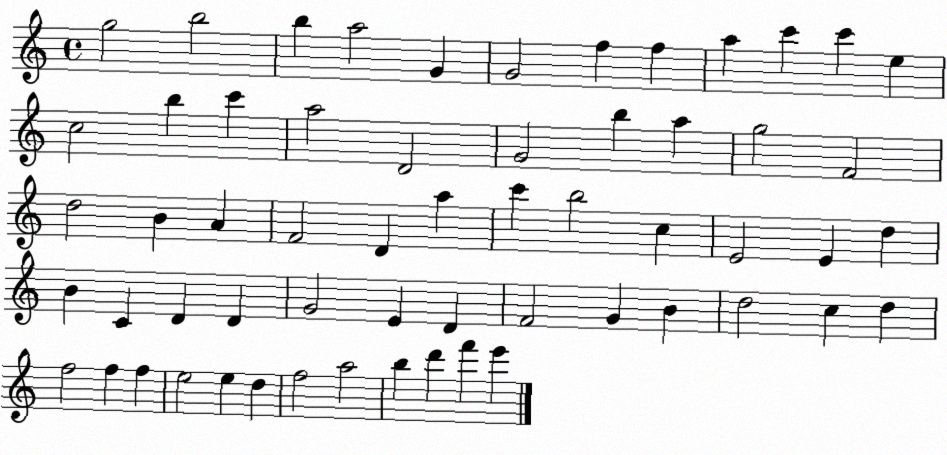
X:1
T:
M:C
L:1/8
K:C
g4 b4 | b2 a4 G2 | G4 f2 f2 | a2 c'2 c'2 e2 |
c4 b2 c'2 | a4 D4 | G4 b2 a2 | g4 F4 |
d4 B2 A2 | F4 D2 a2 | c'2 b4 c2 | E4 E2 d2 |
B2 C2 D2 D2 | G4 E2 D2 | F4 G2 B2 | d4 c2 d2 |
f4 f2 f2 | e4 e2 d2 | f4 a4 | b2 d'2 f'2 e'2 |]